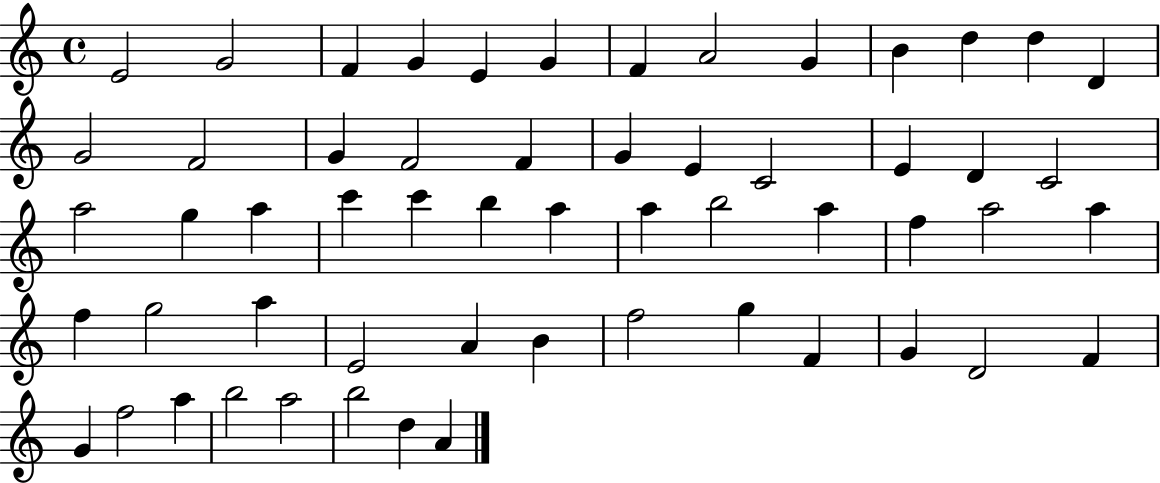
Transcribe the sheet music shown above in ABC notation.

X:1
T:
M:C
L:1/8
K:C
E4 G4 | F2 G2 E2 G2 | F2 A4 G2 | B2 d2 d2 D2 |
G4 F4 | G2 F4 F2 | G2 E2 C4 | E2 D2 C4 |
a4 g2 a2 | c'2 c'2 b2 a2 | a2 b4 a2 | f2 a4 a2 |
f2 g4 a2 | E4 A2 B2 | f4 g2 F2 | G2 D4 F2 |
G2 f4 a2 | b4 a4 | b4 d2 A2 |]